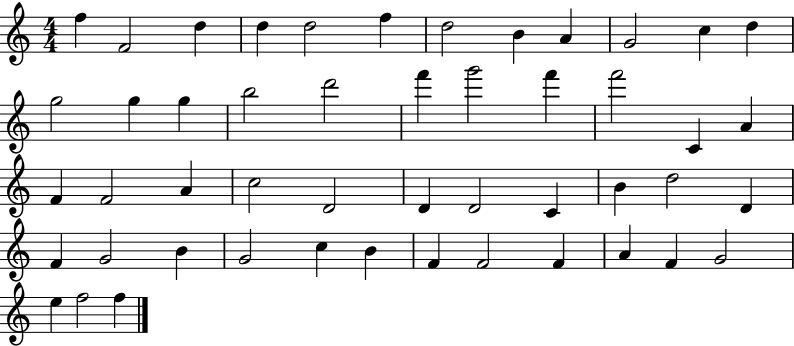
F5/q F4/h D5/q D5/q D5/h F5/q D5/h B4/q A4/q G4/h C5/q D5/q G5/h G5/q G5/q B5/h D6/h F6/q G6/h F6/q F6/h C4/q A4/q F4/q F4/h A4/q C5/h D4/h D4/q D4/h C4/q B4/q D5/h D4/q F4/q G4/h B4/q G4/h C5/q B4/q F4/q F4/h F4/q A4/q F4/q G4/h E5/q F5/h F5/q